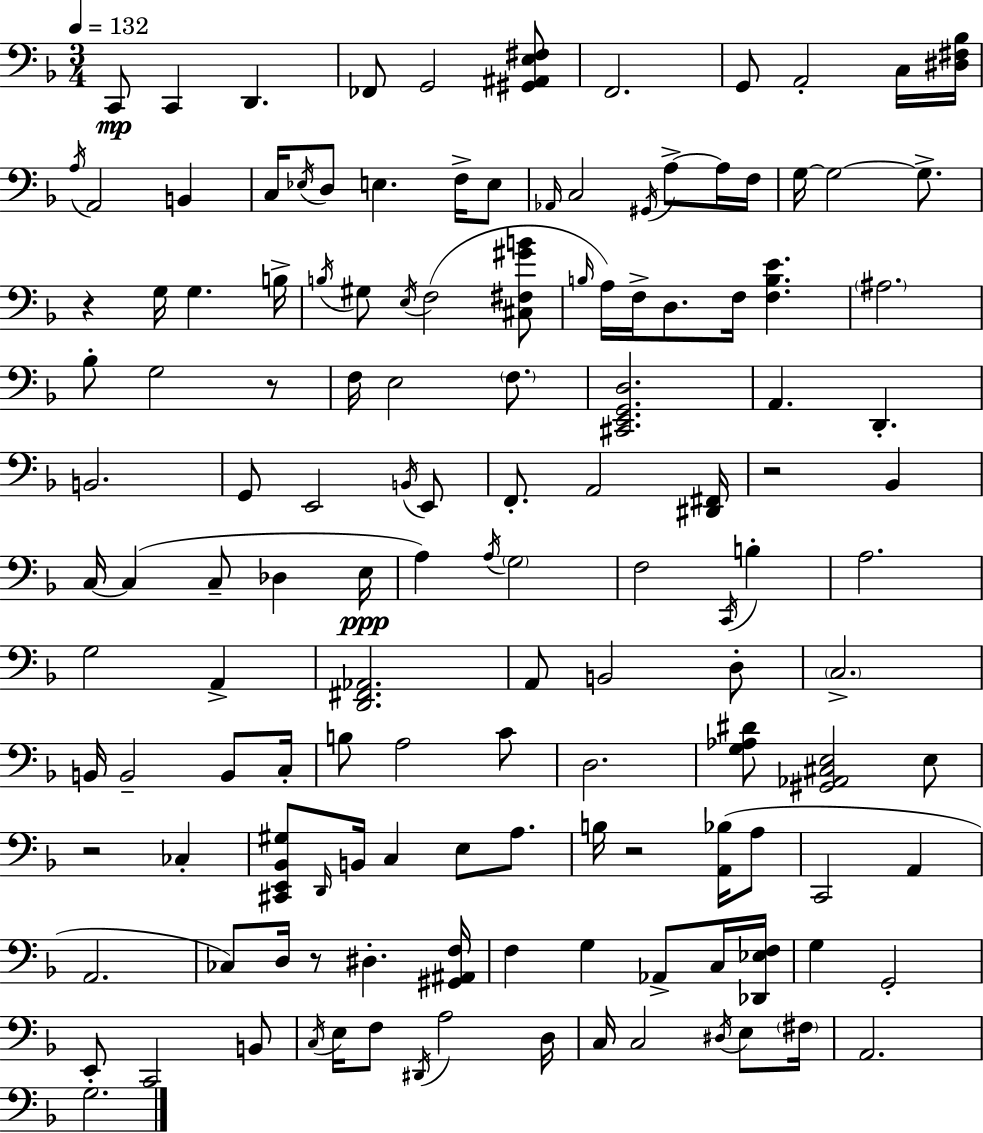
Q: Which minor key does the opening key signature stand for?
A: D minor